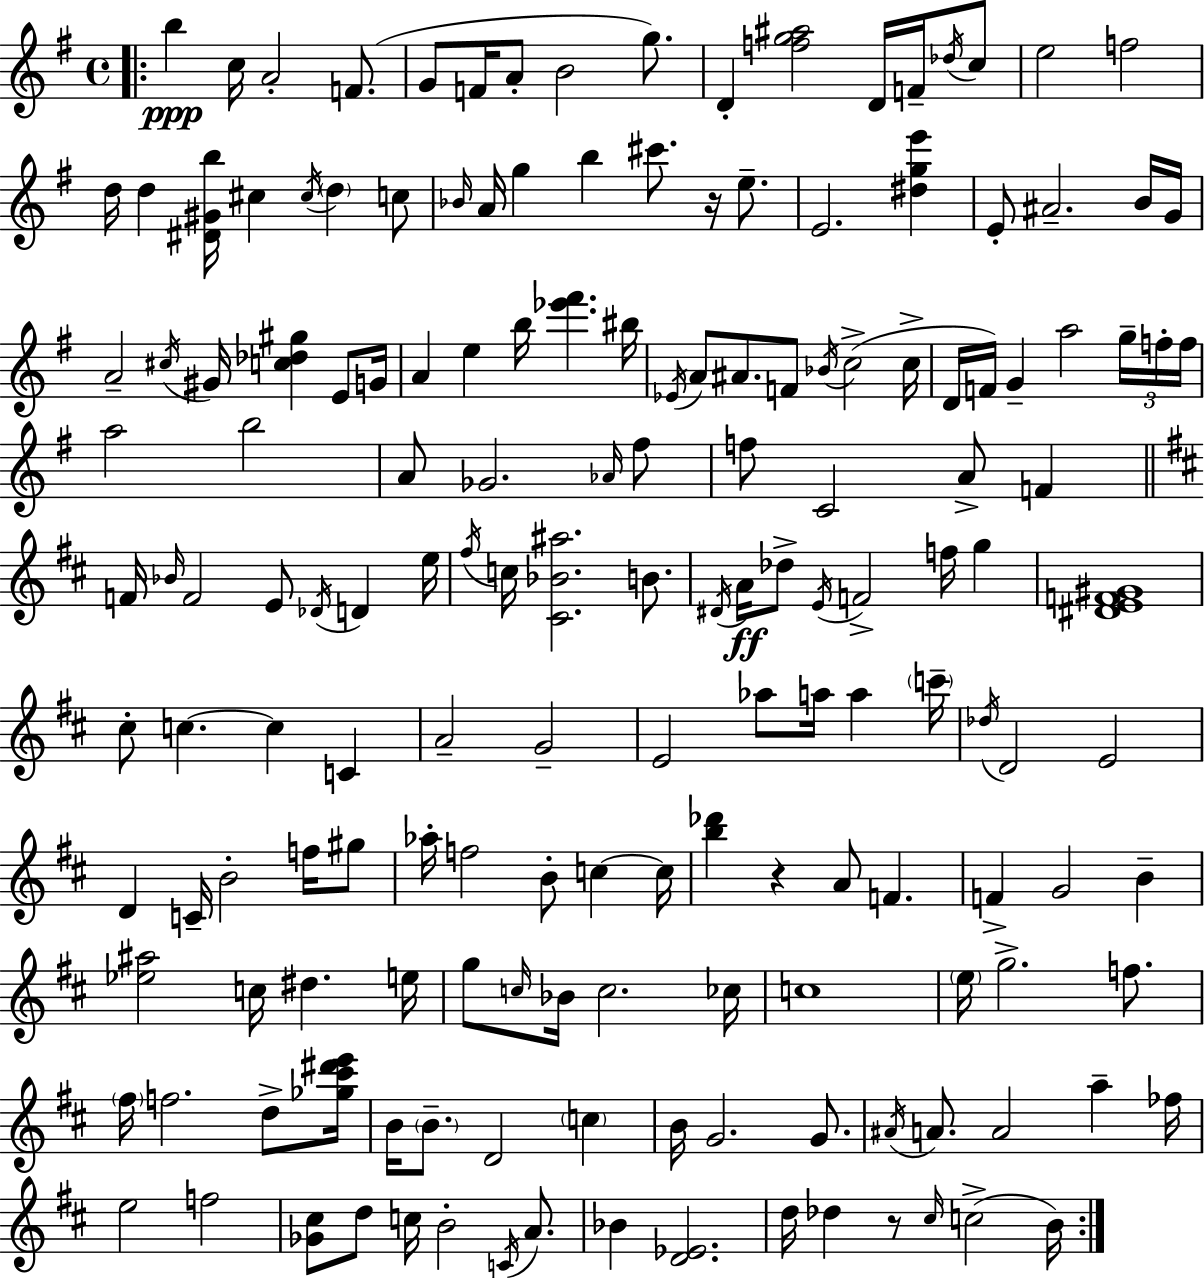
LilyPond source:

{
  \clef treble
  \time 4/4
  \defaultTimeSignature
  \key g \major
  \repeat volta 2 { \bar ".|:" b''4\ppp c''16 a'2-. f'8.( | g'8 f'16 a'8-. b'2 g''8.) | d'4-. <f'' g'' ais''>2 d'16 f'16-- \acciaccatura { des''16 } c''8 | e''2 f''2 | \break d''16 d''4 <dis' gis' b''>16 cis''4 \acciaccatura { cis''16 } \parenthesize d''4 c''8 | \grace { bes'16 } a'16 g''4 b''4 cis'''8. r16 e''8.-- | e'2. <dis'' g'' e'''>4 | e'8-. ais'2.-- b'16 g'16 | \break a'2-- \acciaccatura { cis''16 } gis'16 <c'' des'' gis''>4 e'8 g'16 | a'4 e''4 b''16 <ees''' fis'''>4. bis''16 | \acciaccatura { ees'16 } a'8 ais'8. f'8 \acciaccatura { bes'16 } c''2->( c''16-> | d'16 f'16) g'4-- a''2 \tuplet 3/2 { g''16-- f''16-. f''16 } | \break a''2 b''2 | a'8 ges'2. \grace { aes'16 } fis''8 | f''8 c'2 a'8-> f'4 | \bar "||" \break \key b \minor f'16 \grace { bes'16 } f'2 e'8 \acciaccatura { des'16 } d'4 e''16 | \acciaccatura { fis''16 } c''16 <cis' bes' ais''>2. b'8. | \acciaccatura { dis'16 }\ff a'16 des''8-> \acciaccatura { e'16 } f'2-> f''16 g''4 | <dis' e' f' gis'>1 | \break cis''8-. c''4.~ c''4 c'4 | a'2-- g'2-- | e'2 aes''8 a''16 a''4 \parenthesize c'''16-- | \acciaccatura { des''16 } d'2 e'2 | \break d'4 c'16-- b'2-. f''16 gis''8 | aes''16-. f''2 b'8-. c''4~ c''16 | <b'' des'''>4 r4 a'8 f'4. | f'4-> g'2 b'4-- | \break <ees'' ais''>2 c''16 dis''4. e''16 | g''8 \grace { c''16 } bes'16 c''2. ces''16 | c''1 | \parenthesize e''16 g''2.-> f''8. | \break \parenthesize fis''16 f''2. d''8-> <ges'' cis''' dis''' e'''>16 | b'16 \parenthesize b'8.-- d'2 \parenthesize c''4 | b'16 g'2. g'8. | \acciaccatura { ais'16 } a'8. a'2 a''4-- fes''16 | \break e''2 f''2 | <ges' cis''>8 d''8 c''16 b'2-. \acciaccatura { c'16 } a'8. | bes'4 <d' ees'>2. | d''16 des''4 r8 \grace { cis''16 }( c''2-> b'16) | \break }
}